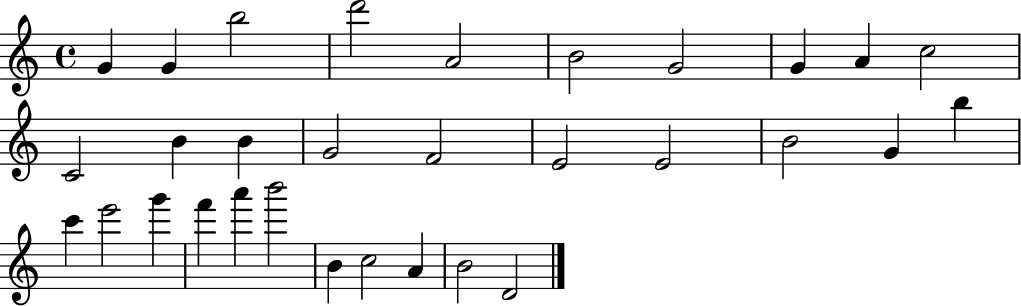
G4/q G4/q B5/h D6/h A4/h B4/h G4/h G4/q A4/q C5/h C4/h B4/q B4/q G4/h F4/h E4/h E4/h B4/h G4/q B5/q C6/q E6/h G6/q F6/q A6/q B6/h B4/q C5/h A4/q B4/h D4/h